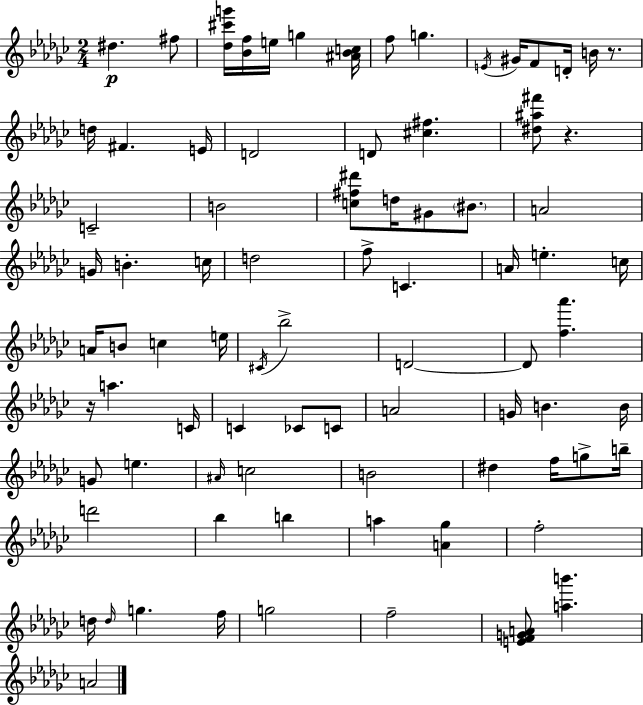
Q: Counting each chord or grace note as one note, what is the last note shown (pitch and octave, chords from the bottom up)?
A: A4